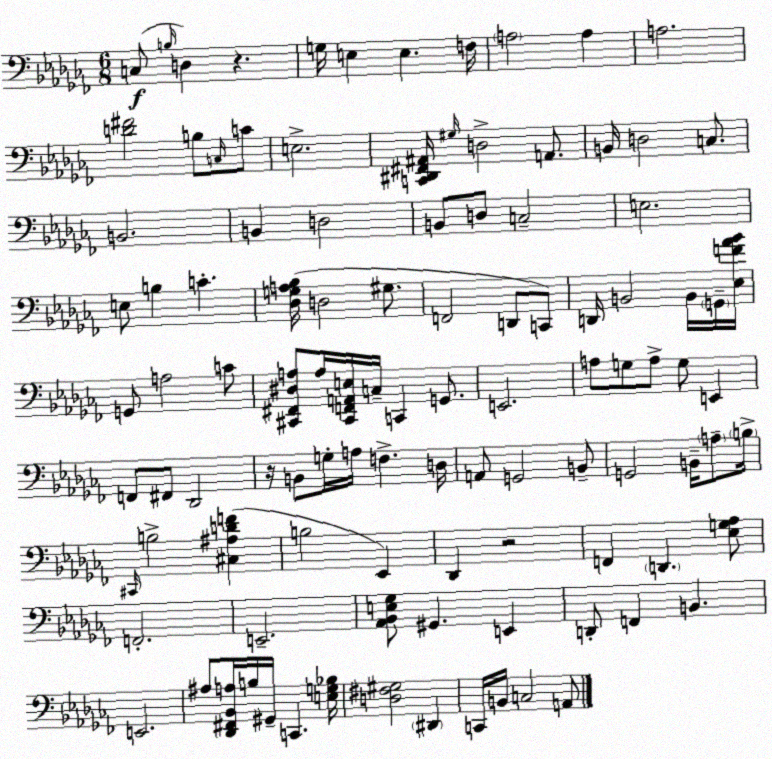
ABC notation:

X:1
T:
M:6/8
L:1/8
K:Abm clef=bass
(!f!=C, {=B,/2} =D,2) z3 | =G,/2 =E,2 =E,3 =F,/2 | =A,4 =A,2 | =A,6 |
[=D^F]4 =B, {=C,/2} =C | !accent!=E,6 | [=C,,^D,,^F,,^A,,]/2 {^G,/2} !accent!=D,4 =A,,3/2 | =B,,/2 =D,4 =C,3/2 |
=B,,6 | =B,,2 =D,4 | =B,, =D, !tenuto!=C,4 | =E,6 |
=E, =B,2 .=C3 | ([D,=G,=A,B,]/2 =D,4 ^G,3/2 | =F,,4 =D,, =C,,) | =D,,/2 =B,,4 =B,,/2 !tenuto!=G,,/2 [E,=FA_B]/2 |
=G,, =A,4 =C | [^C,,^F,,^D,=A,] =A,/2 [^C,,=F,,=A,,=E,]/2 !tenuto!=C,/2 =C,,2 =G,,3/2 | =E,,6 | =A, =G, !accent!=A, =G, =E,,2 |
=F,, ^F,, D,,4 | z/2 =B,, .=G,/2 =A,/2 !accent!=F,3 =D,/2 | =A,, =G,,4 !tenuto!=B,, | =G,,4 !tenuto!=B,,/2 !tenuto!=A, !accent!=B,/2 |
{^C,,/2} !accent!=B,4 ([^C,^A,=D=F]2 | =B,4 E,,2) | D,,2 z4 | =F,,2 =D,,3 [E,=G,A,] |
.=F,,6 | !tenuto!=E,,6 | [A,,B,,=E,G,] ^G,,3 =E,,2 | .=D,, =F,,2 =B,,3 |
=E,,6 | ^A, [D,,^F,,B,,=A,]/2 =B,/2 !tenuto!^G,,/2 =C,,3 [=E,=G,_B,]/2 | [=D,^F,^G,]4 ^D,,2 | =C,,/2 =B,,/2 =C,4 =A,, |]